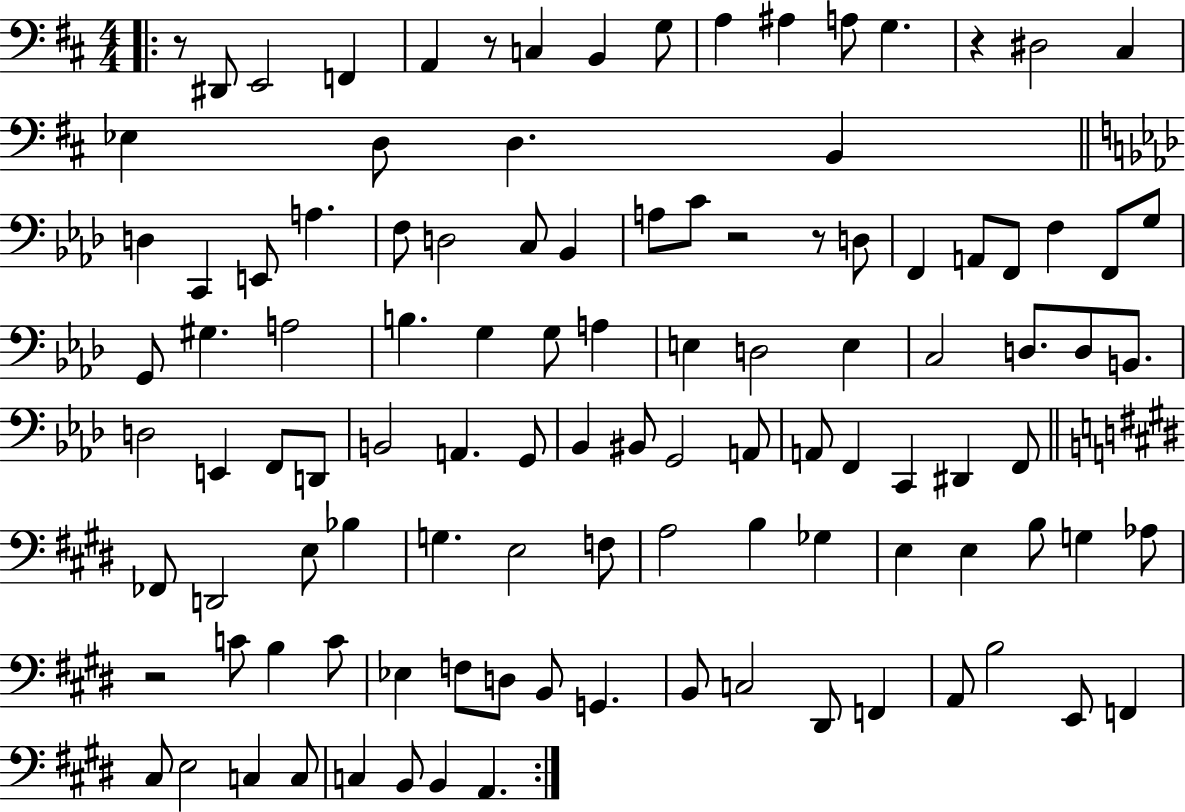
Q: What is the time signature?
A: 4/4